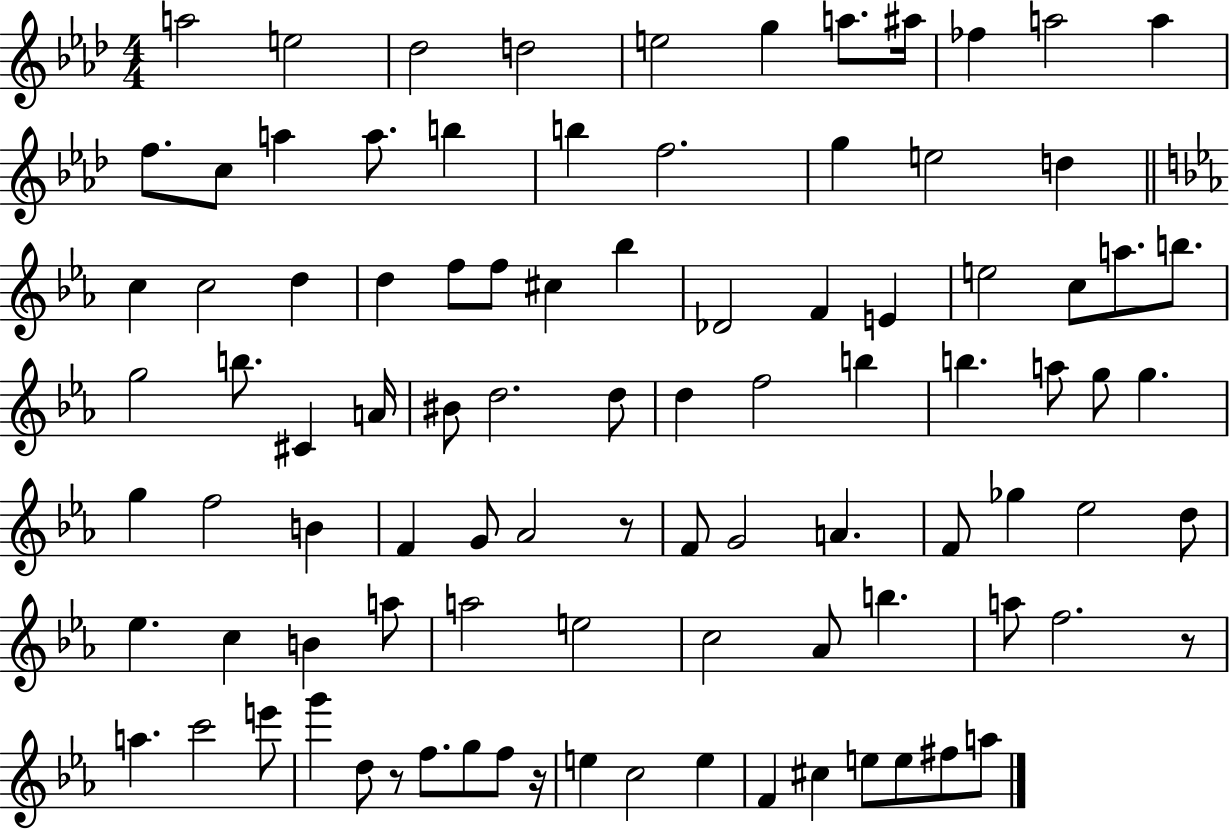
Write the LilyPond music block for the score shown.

{
  \clef treble
  \numericTimeSignature
  \time 4/4
  \key aes \major
  a''2 e''2 | des''2 d''2 | e''2 g''4 a''8. ais''16 | fes''4 a''2 a''4 | \break f''8. c''8 a''4 a''8. b''4 | b''4 f''2. | g''4 e''2 d''4 | \bar "||" \break \key c \minor c''4 c''2 d''4 | d''4 f''8 f''8 cis''4 bes''4 | des'2 f'4 e'4 | e''2 c''8 a''8. b''8. | \break g''2 b''8. cis'4 a'16 | bis'8 d''2. d''8 | d''4 f''2 b''4 | b''4. a''8 g''8 g''4. | \break g''4 f''2 b'4 | f'4 g'8 aes'2 r8 | f'8 g'2 a'4. | f'8 ges''4 ees''2 d''8 | \break ees''4. c''4 b'4 a''8 | a''2 e''2 | c''2 aes'8 b''4. | a''8 f''2. r8 | \break a''4. c'''2 e'''8 | g'''4 d''8 r8 f''8. g''8 f''8 r16 | e''4 c''2 e''4 | f'4 cis''4 e''8 e''8 fis''8 a''8 | \break \bar "|."
}